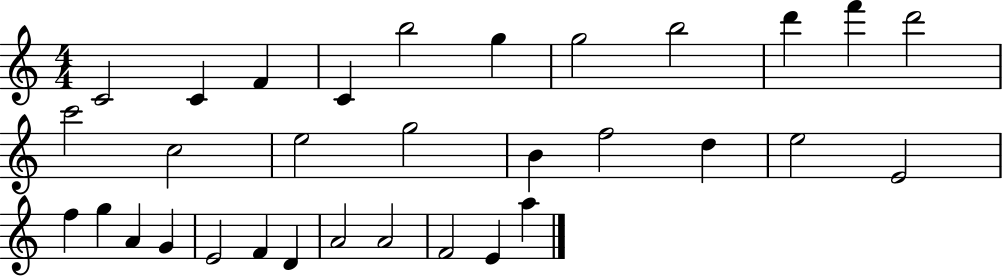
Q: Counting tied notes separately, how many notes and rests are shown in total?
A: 32